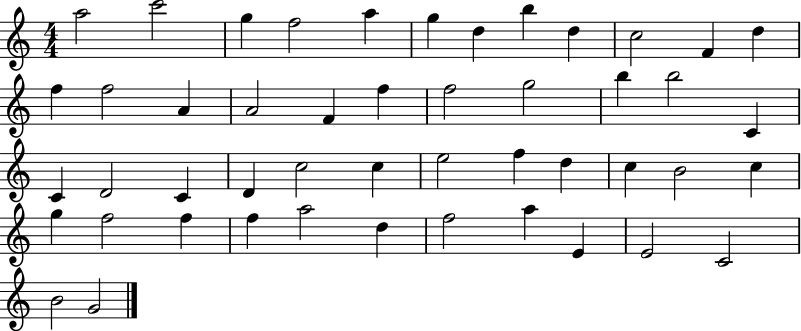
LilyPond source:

{
  \clef treble
  \numericTimeSignature
  \time 4/4
  \key c \major
  a''2 c'''2 | g''4 f''2 a''4 | g''4 d''4 b''4 d''4 | c''2 f'4 d''4 | \break f''4 f''2 a'4 | a'2 f'4 f''4 | f''2 g''2 | b''4 b''2 c'4 | \break c'4 d'2 c'4 | d'4 c''2 c''4 | e''2 f''4 d''4 | c''4 b'2 c''4 | \break g''4 f''2 f''4 | f''4 a''2 d''4 | f''2 a''4 e'4 | e'2 c'2 | \break b'2 g'2 | \bar "|."
}